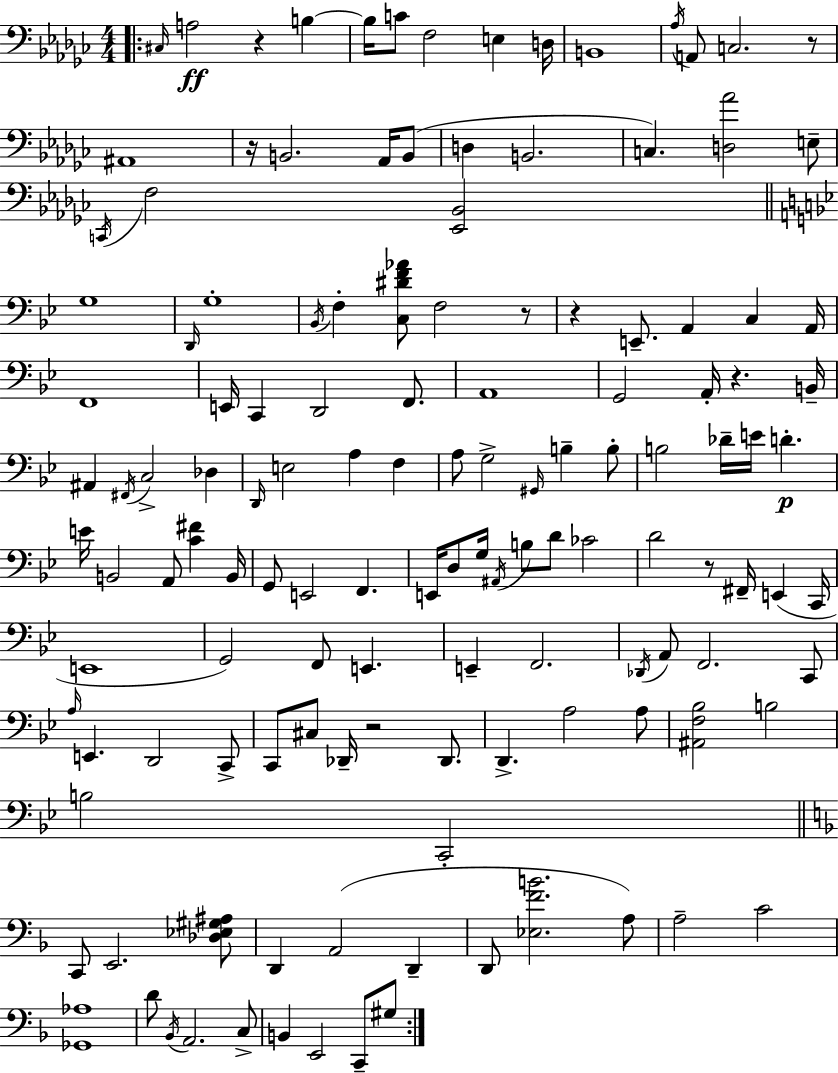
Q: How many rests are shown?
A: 8